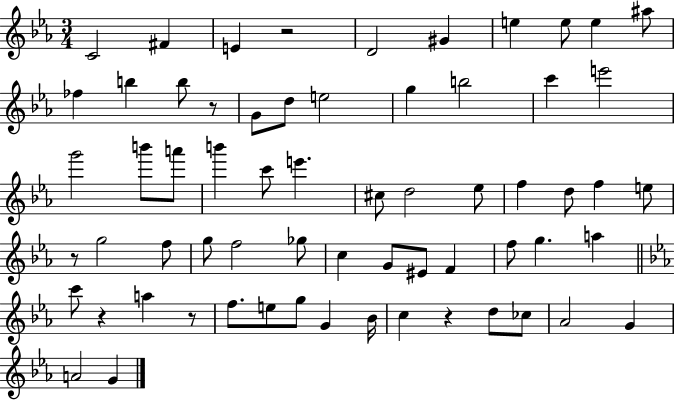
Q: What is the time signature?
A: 3/4